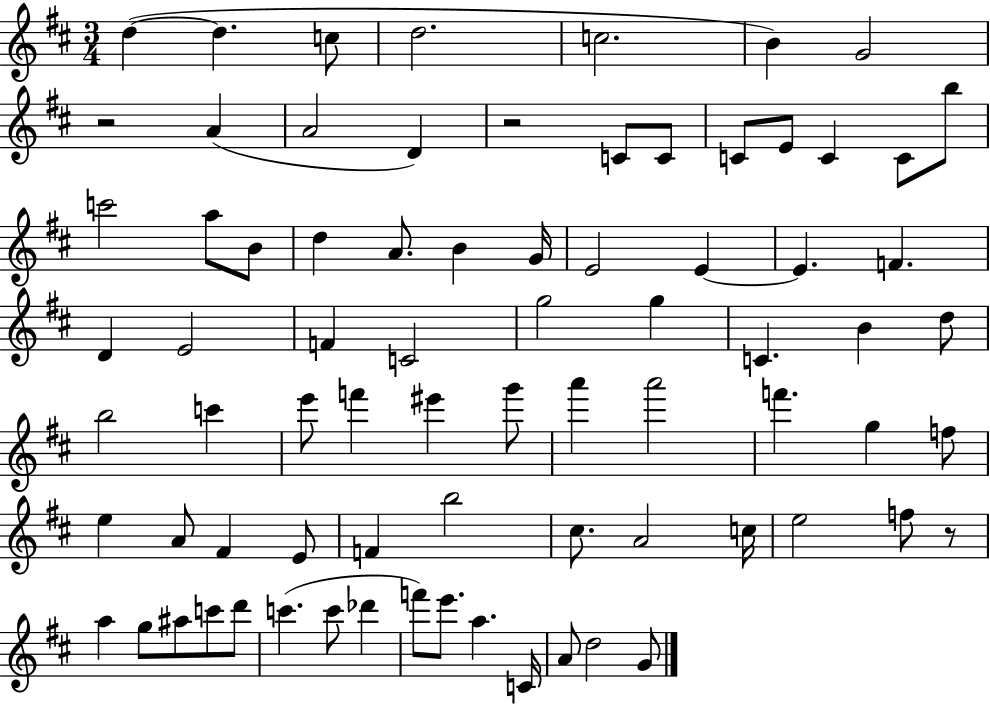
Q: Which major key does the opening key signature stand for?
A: D major